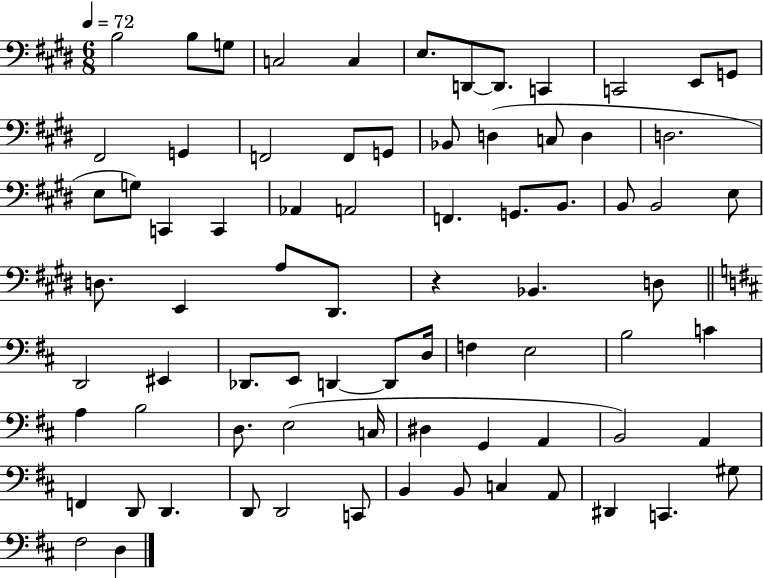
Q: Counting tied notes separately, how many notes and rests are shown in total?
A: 77